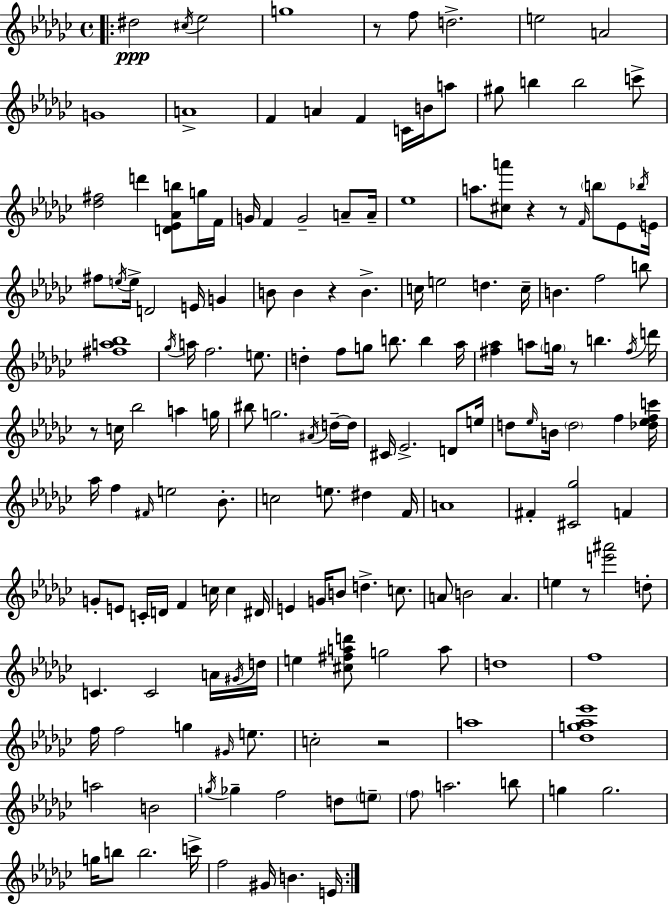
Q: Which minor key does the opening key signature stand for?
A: Eb minor